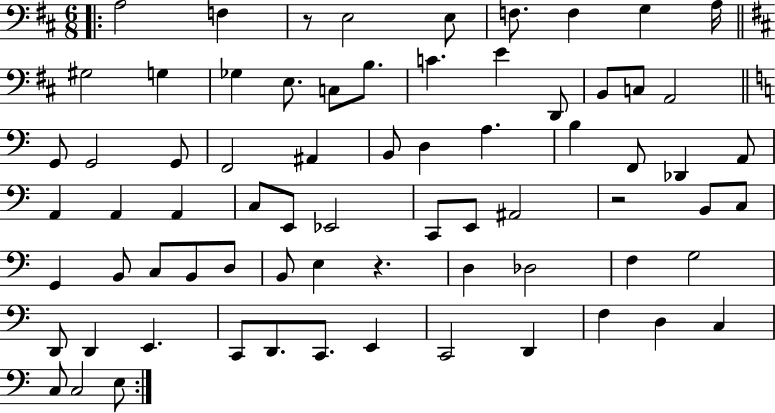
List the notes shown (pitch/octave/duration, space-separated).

A3/h F3/q R/e E3/h E3/e F3/e. F3/q G3/q A3/s G#3/h G3/q Gb3/q E3/e. C3/e B3/e. C4/q. E4/q D2/e B2/e C3/e A2/h G2/e G2/h G2/e F2/h A#2/q B2/e D3/q A3/q. B3/q F2/e Db2/q A2/e A2/q A2/q A2/q C3/e E2/e Eb2/h C2/e E2/e A#2/h R/h B2/e C3/e G2/q B2/e C3/e B2/e D3/e B2/e E3/q R/q. D3/q Db3/h F3/q G3/h D2/e D2/q E2/q. C2/e D2/e. C2/e. E2/q C2/h D2/q F3/q D3/q C3/q C3/e C3/h E3/e